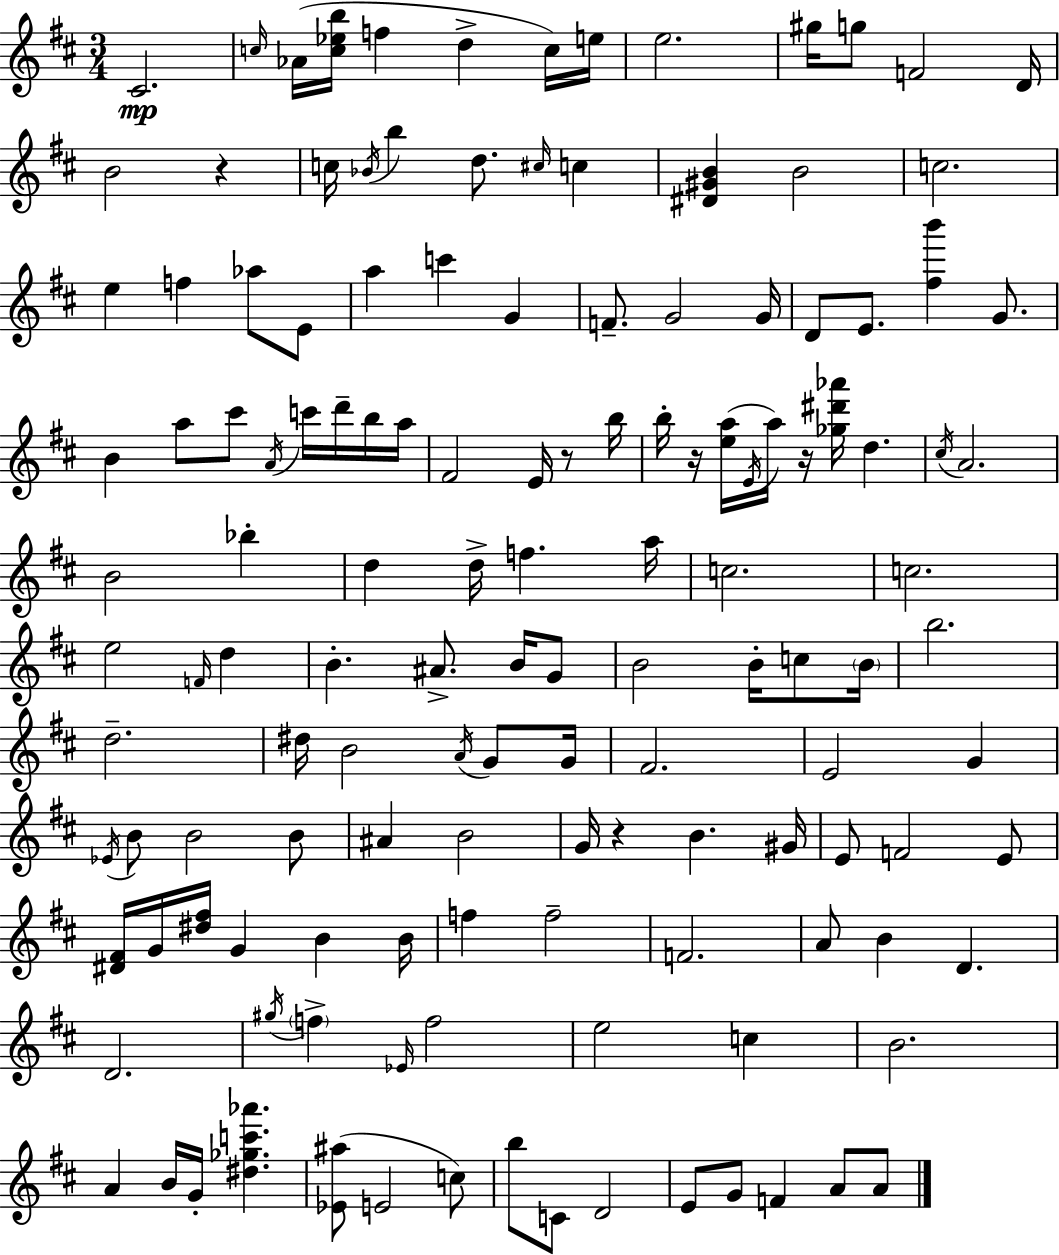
X:1
T:
M:3/4
L:1/8
K:D
!mp!C6 | {=c/2} (_A/2 [=c_eb]/2 =f2 !accent!d2 =c/2) =e/2 | e6 | ^g/2 =g =F4 D/2 |
B4 z2 | =c/2 {/_B/2} =b2 d3/2 {^c/2} =c2 | [^D^GB]2 B4 | =c6 |
e2 =f2 _a E | a2 =c'2 G2 | !tenuto!=F3/2 G4 G/2 | D E3/2 [fb']2 G3/2 |
B2 a c' {/A/2} =c'/2 !tenuto!d'/2 b/2 a/2 | F4 E/2 z b/2 | .b/2 z/2 ([ea]/2 {/E/2} a/2) z/2 [_g^d'_a']/2 =d3 | {/c/2} A6 |
B4 ._b2 | d2 !accent!d/2 =f3 a/2 | =c6 | =c6 |
e4 {=F/2} d2 | .B3 !accent!^A3/2 B/2 G | B4 .B/2 =c B/2 | b6 |
!tenuto!d6 | ^d/2 B4 {/A/2} G G/2 | F6 | E4 G2 |
{/_E/2} B B4 B | ^A2 B4 | G/2 z2 B3 ^G/2 | E =F4 E |
[^DF]/2 G/2 [^df]/2 G2 B2 B/2 | =f2 !tenuto!=f4 | =F6 | A B2 D3 |
D6 | {/^g/2} !accent!=f2 {_E/2} =f4 | e4 =c2 | B6 |
A2 B/2 .G/2 [^d_g=c'_a']3 | ([_E^a] =E4 =c) | b =C D4 | E G =F2 A A |]